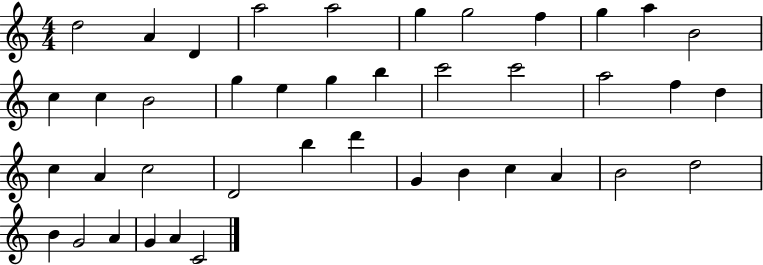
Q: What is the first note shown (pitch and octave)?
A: D5